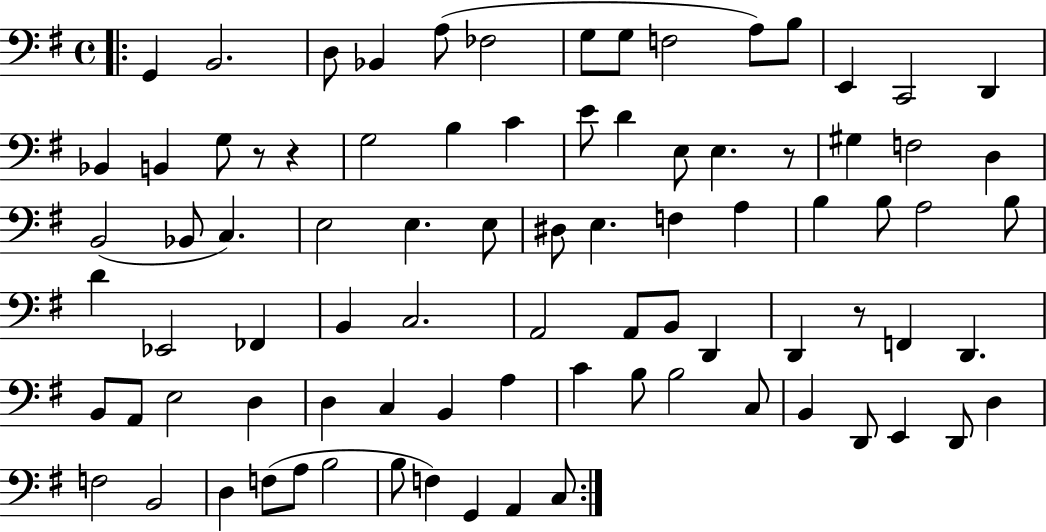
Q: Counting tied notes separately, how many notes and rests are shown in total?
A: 85